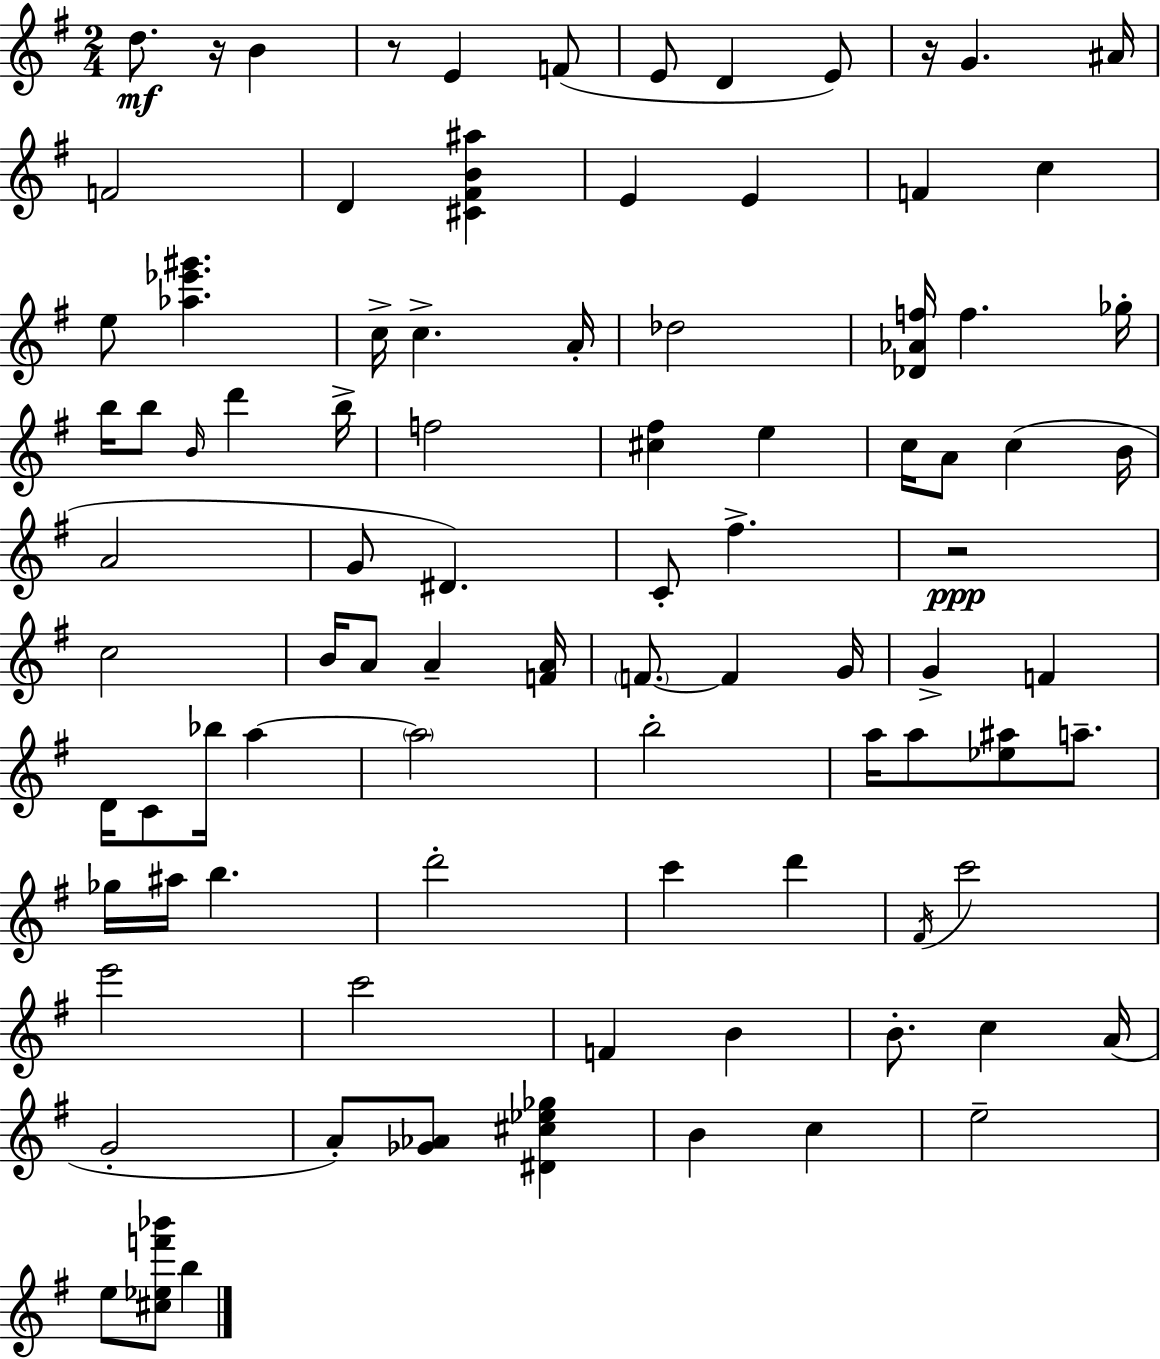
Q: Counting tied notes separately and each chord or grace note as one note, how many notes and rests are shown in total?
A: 91